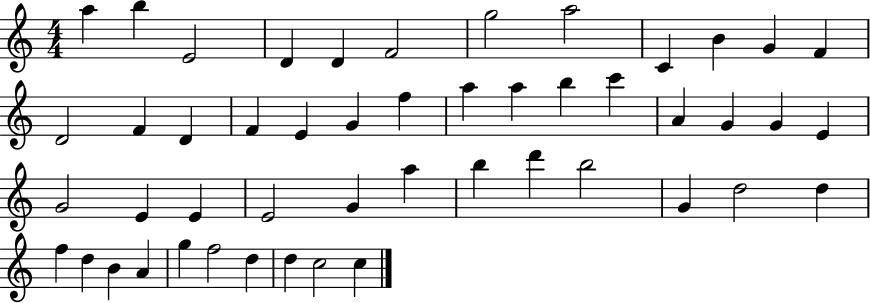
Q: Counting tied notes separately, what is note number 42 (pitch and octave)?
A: B4